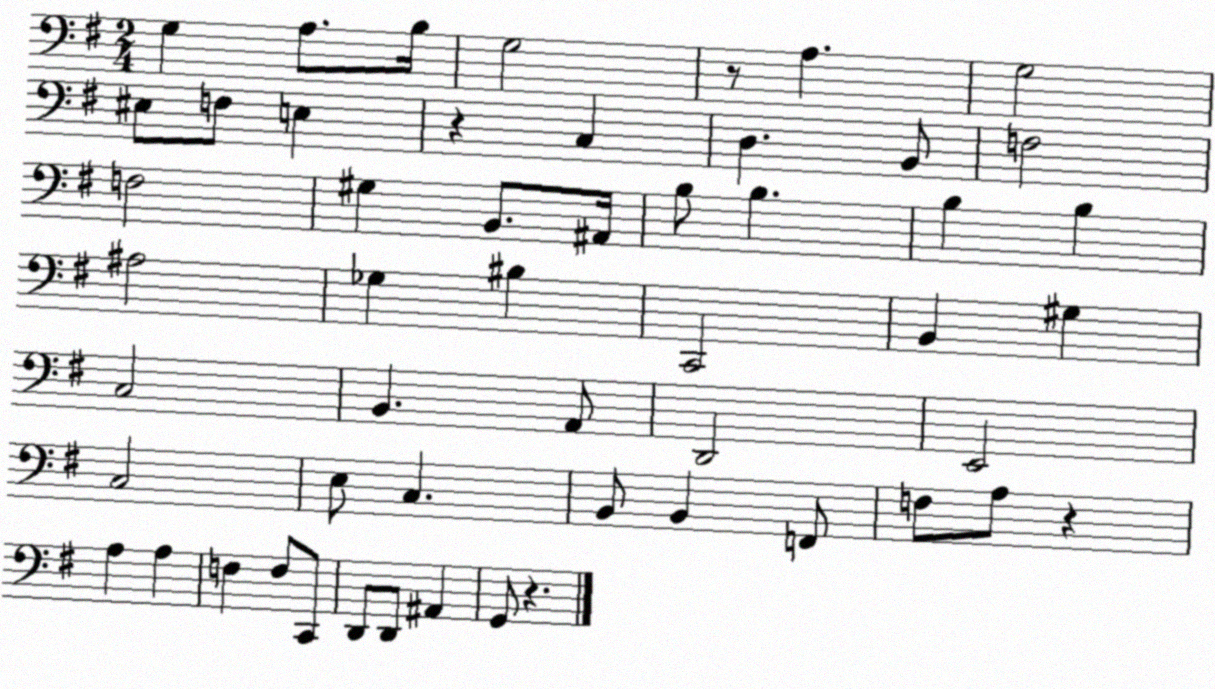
X:1
T:
M:2/4
L:1/8
K:G clef=bass
G,2 A,3/2 B,/2 | G,4 | z A,3 | G,4 |
^E, =F, =E,2 | z2 C,2 | D,3 B,, | =F,4 |
=F,4 | ^G,2 B,,3/2 ^A,,/2 | B, B,3 | B,2 B,2 |
^A,4 | _G,2 ^B,2 | C,,4 | B,,2 ^G,2 |
C,4 | B,,3 A,, | D,,4 | E,,4 |
C,4 | E, C,3 | B,, B,,2 =F,, | =F, A, z2 |
A,2 A,2 | =F,2 =F, C,, | D,, D,, ^A,,2 | G,, z3 |]